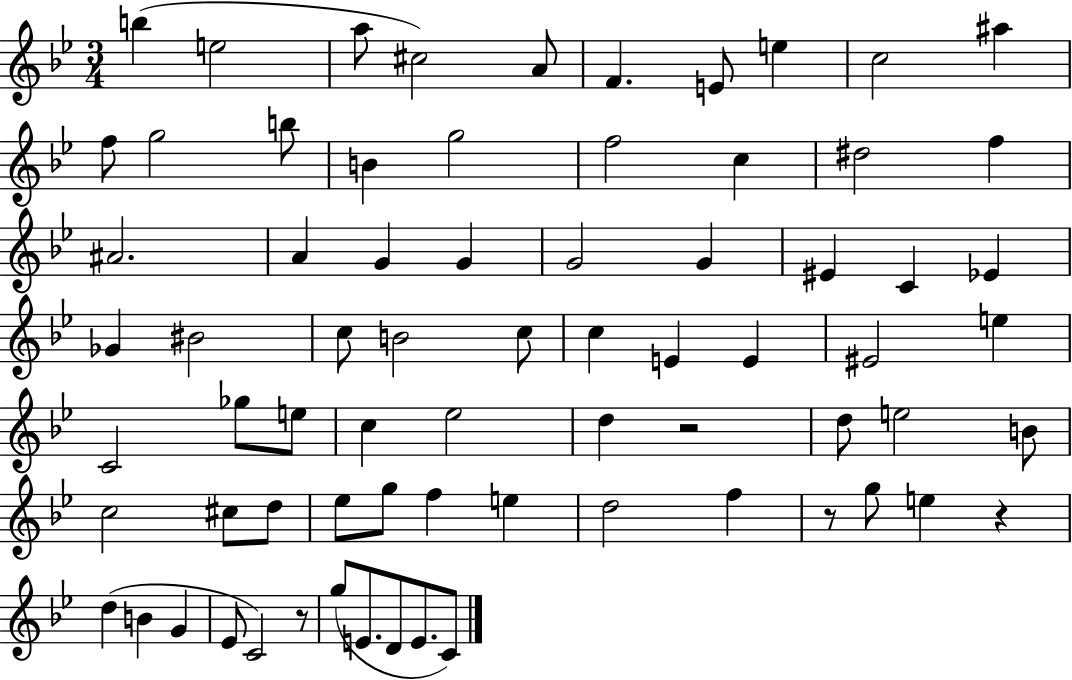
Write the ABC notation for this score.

X:1
T:
M:3/4
L:1/8
K:Bb
(=b2 =e4 | a ^c4) A | F3 =E =e2 | c4 ^a2 |
f g4 =b | =B2 g4 | f4 c2 | ^d4 f2 |
^A6 | A2 G2 G2 | G4 G2 | ^E2 C2 _E2 |
_G2 ^B4 | c =B4 c | c2 =E2 =E2 | ^E4 =e2 |
C4 _g =e | c2 e4 | d2 z4 | d =e4 =B |
c4 ^c d | e g f2 =e2 | d4 f2 | z g =e2 z2 |
(d2 =B2 G2 | E C4) z | (g =E3/2 D =E3/2 C) |]